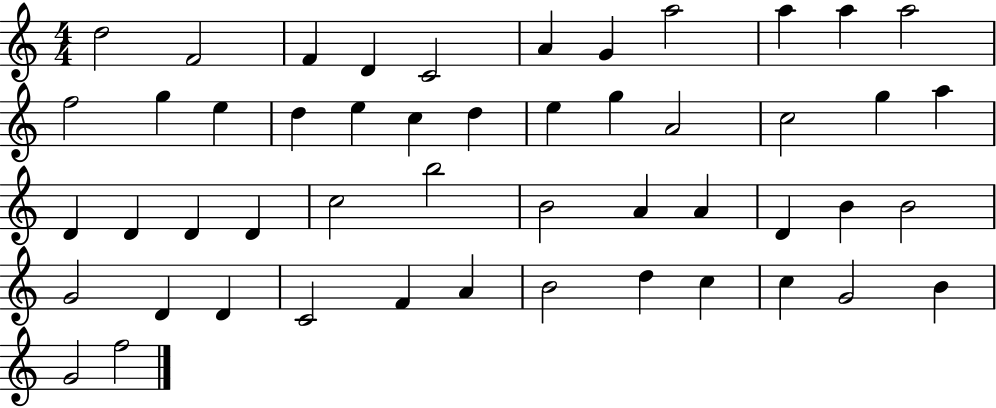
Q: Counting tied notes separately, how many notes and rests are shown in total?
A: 50